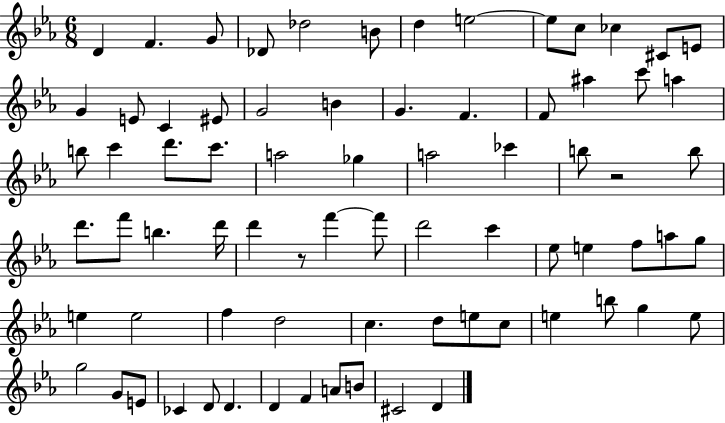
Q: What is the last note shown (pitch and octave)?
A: D4